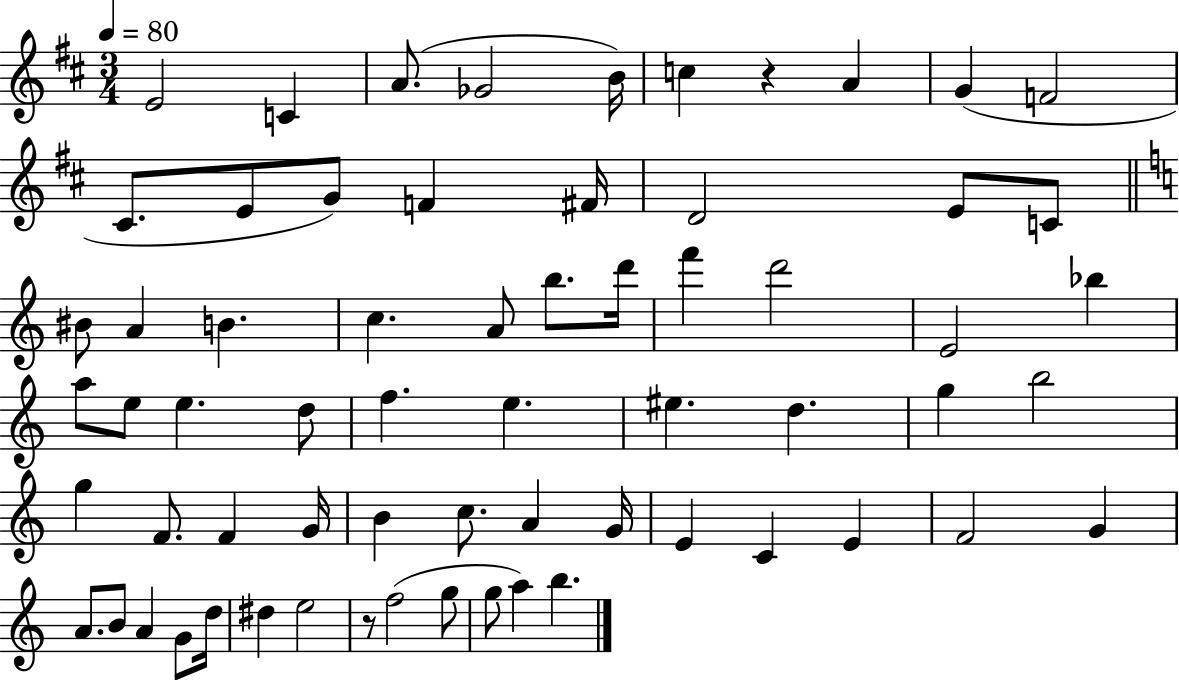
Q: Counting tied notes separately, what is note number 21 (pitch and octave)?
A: C5